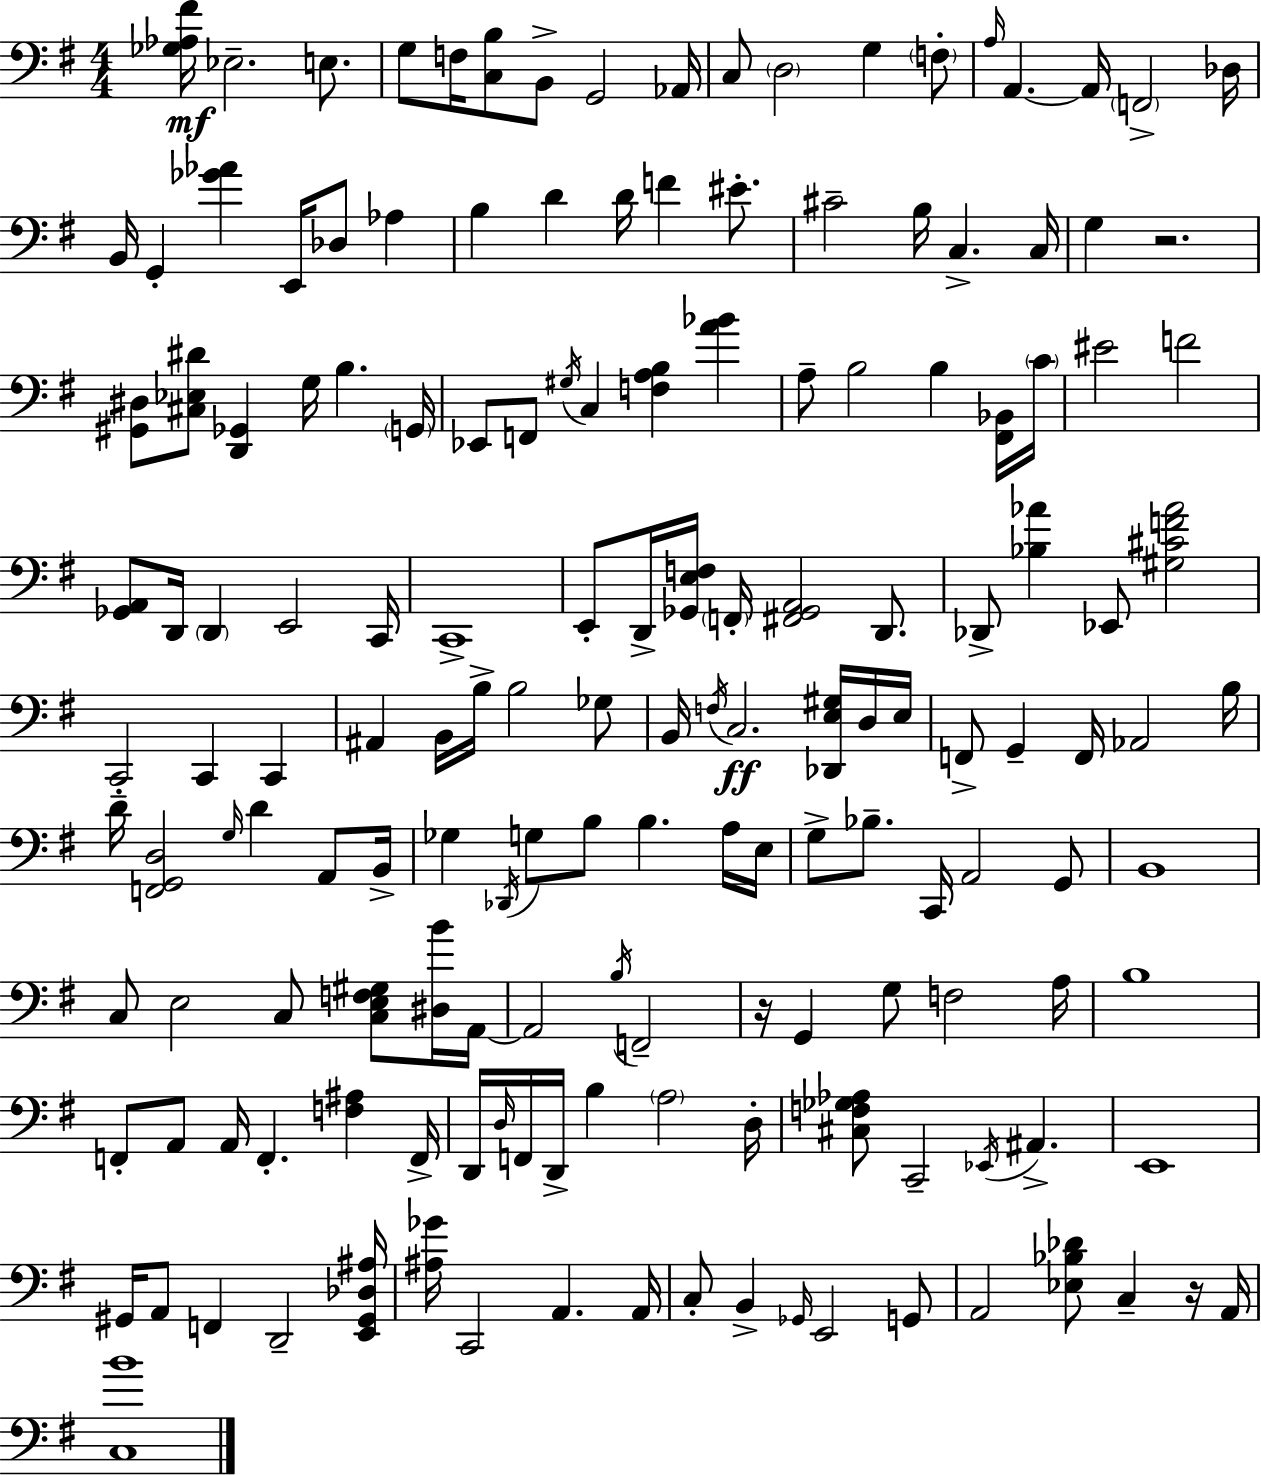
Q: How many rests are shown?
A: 3